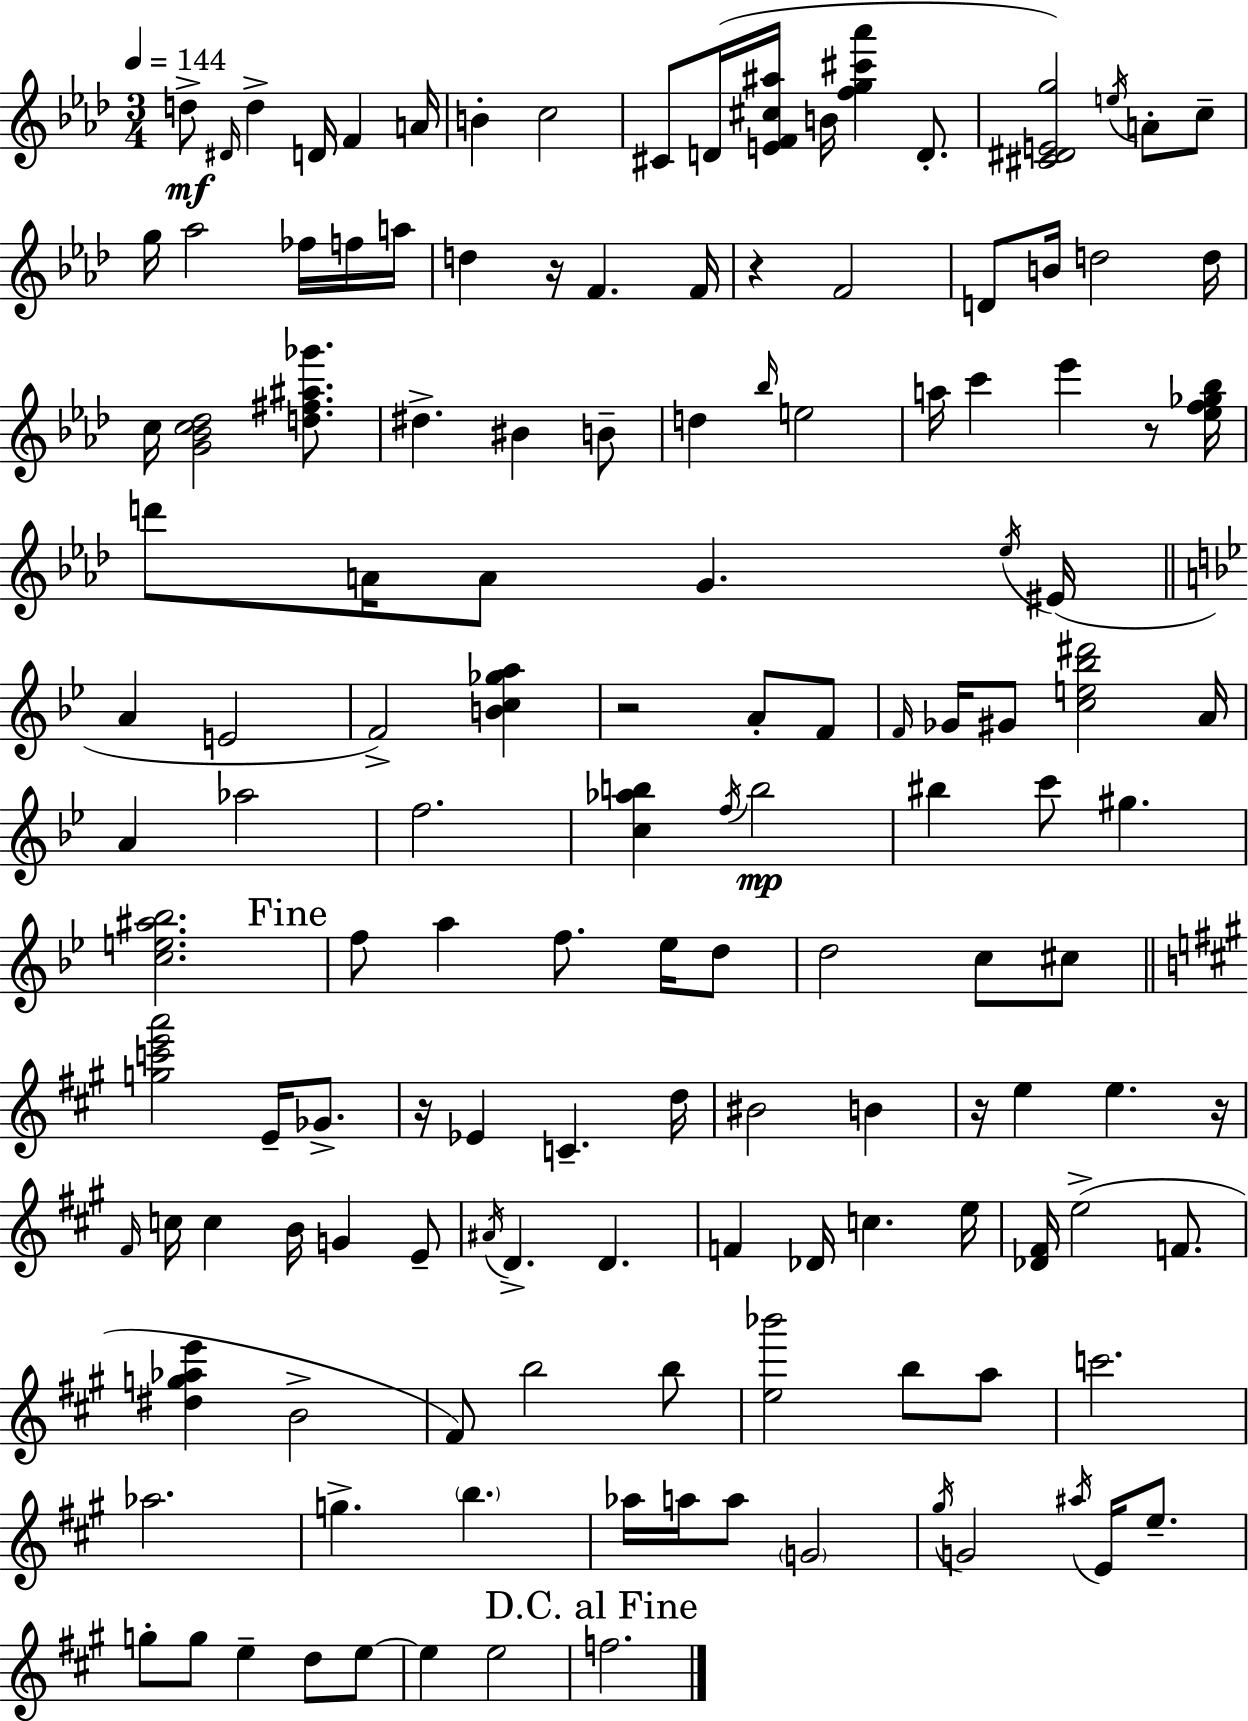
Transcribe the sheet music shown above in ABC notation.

X:1
T:
M:3/4
L:1/8
Q:1/4=144
K:Fm
!mf!!accent!=d {^D/2} !accent!=d2 =D/2 F2 =A/2 | .=B2 c4 | ^C (=D/2 [=EF^c^a]/2 =B/2 [fg^c'_a']2 .=D3/2 | [^C^D=Eg]4) {/=e/2} .=A !tenuto!=c |
g/2 a4 _f/2 =f/2 =a/2 | =d2 z/2 F3 F/2 | z2 F4 | =D =B/2 =d4 =d/2 |
c/2 [GBcd]4 [=d^f^a_g']3/2 | !accent!^d3 ^B2 !tenuto!=B | =d2 {b/2} =e4 | =a/2 c'2 e'2 z [ef_gb]/2 |
=d' =A/2 =A G3 {/e/2} (^E/2 ||
K:Gm
A2 =E4 | !accent!F4) [=Bc_ga]2 | z4 .A F | {F/2} _G/2 ^G [c=eb^d']4 A/2 |
A2 _a4 | f6 | [c_a=b]2 {/f/2} !mp!=b4 | ^b2 c' ^g3 |
[c=e^ab]6 "^Fine"| f a2 f3/2 e/2 d | d4 c ^c ||
K:A
[=g=c'e'a']4 !tenuto!E/2 !accent!_G3/2 | z/2 _E2 !tenuto!=C3 d/2 | ^B4 =B2 | z/2 e2 e3 z/2 |
{F/2} =c/2 =c2 B/2 =G2 !tenuto!E | {/^A/2} !accent!D3 D3 | =F2 _D/2 =c3 e/2 | [_DF]/2 (!accent!e4 =F3/2 |
[^d=g_ae']2 !accent!B4 | F) b4 b | [e_b']4 =b a | =c'6 |
_a6 | !accent!=g3 b3 | _a/2 =a/2 =a =G4 | {/g/2} =G4 {/^a/2} E/2 !tenuto!e3/2 |
.=g =g !tenuto!e2 d e- | e2 e4 | =f6 "^D.C. al Fine"|]